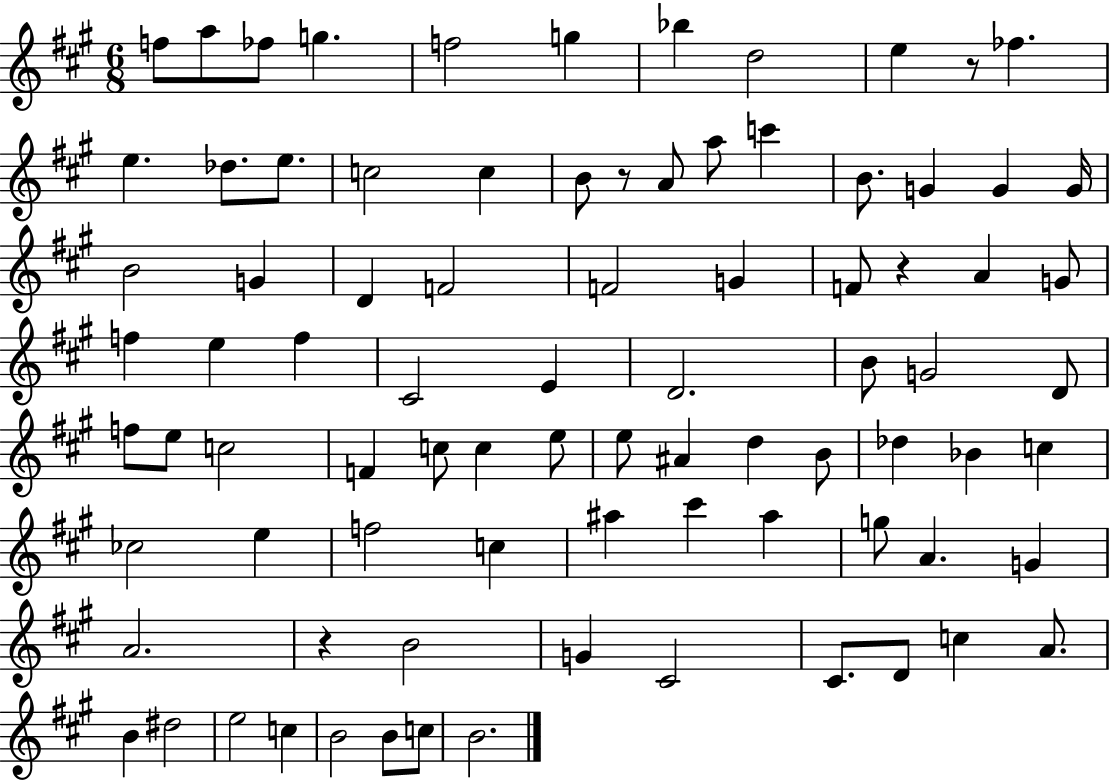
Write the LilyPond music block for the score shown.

{
  \clef treble
  \numericTimeSignature
  \time 6/8
  \key a \major
  f''8 a''8 fes''8 g''4. | f''2 g''4 | bes''4 d''2 | e''4 r8 fes''4. | \break e''4. des''8. e''8. | c''2 c''4 | b'8 r8 a'8 a''8 c'''4 | b'8. g'4 g'4 g'16 | \break b'2 g'4 | d'4 f'2 | f'2 g'4 | f'8 r4 a'4 g'8 | \break f''4 e''4 f''4 | cis'2 e'4 | d'2. | b'8 g'2 d'8 | \break f''8 e''8 c''2 | f'4 c''8 c''4 e''8 | e''8 ais'4 d''4 b'8 | des''4 bes'4 c''4 | \break ces''2 e''4 | f''2 c''4 | ais''4 cis'''4 ais''4 | g''8 a'4. g'4 | \break a'2. | r4 b'2 | g'4 cis'2 | cis'8. d'8 c''4 a'8. | \break b'4 dis''2 | e''2 c''4 | b'2 b'8 c''8 | b'2. | \break \bar "|."
}